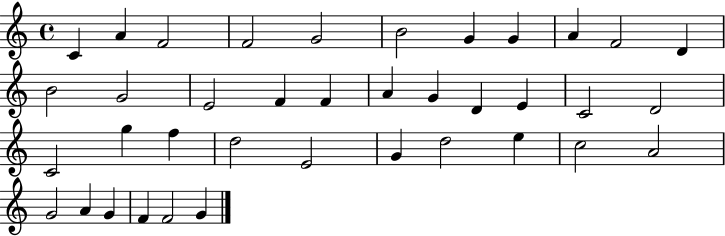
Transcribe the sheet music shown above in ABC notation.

X:1
T:
M:C
L:1/8
K:C
C2 A2 F4 | F4 G4 | B4 G2 G2 | A2 F4 D2 |
B4 G4 | E4 F2 F2 | A2 G2 D2 E2 | C4 D4 |
C4 g2 f2 | d4 E4 | G2 d4 e2 | c4 A4 |
G4 A2 G2 | F2 F4 G2 |]